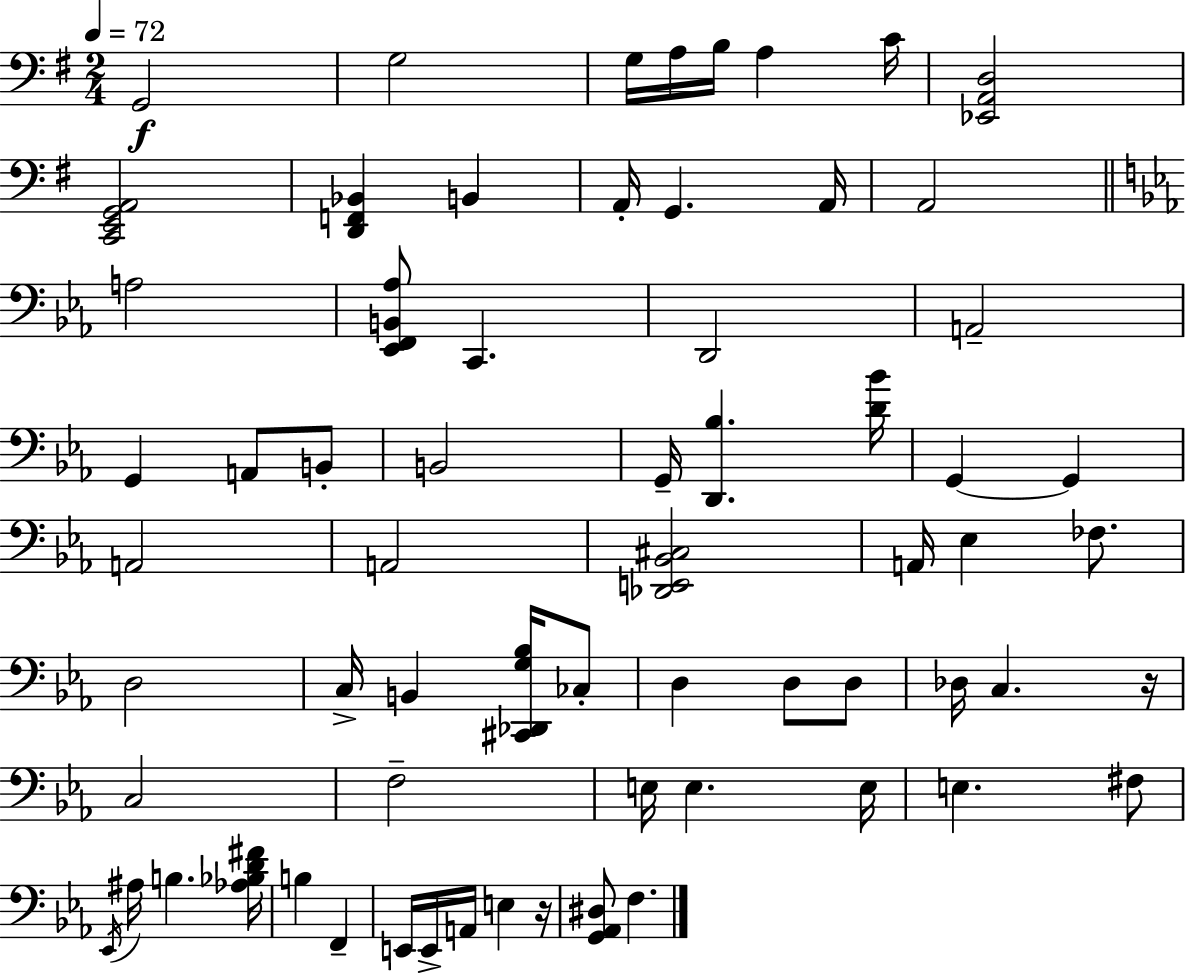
X:1
T:
M:2/4
L:1/8
Q:1/4=72
K:G clef=bass
!f!G,,4 | G,4 | G,/2 A,/2 B,/2 A,2 C/2 | [_E,,A,,D,]4 |
[C,,E,,G,,A,,]4 | [D,,=F,,_B,,]2 =B,,2 | .A,,/2 G,,3 A,,/2 | A,,4 ||
K:Cm clef=bass
=A,4 | [E,,F,,=B,,A,] C,,3 | D,,4 | !tenuto!=A,,4 |
G,,2 =A,, .=B,, | =B,,4 | !tenuto!G,,/2 [D,,B,]3 [DB]/2 | G,,2- G,,2 |
=A,,4 | =A,,4 | [_D,,=E,,B,,^C,]4 | =A,,/2 E,2 _F,3/2 |
D,4 | !accent!C,/2 =B,,2 [^C,,_D,,G,_B,]/2 ._C, | D,2 D, D, | _D,/2 C,3 z/2 |
C,4 | !tenuto!F,4 | =E,/2 =E,3 =E,/2 | =E,3 ^F, |
{/E,,/2} ^A,/2 =B,3 [_A,_B,D^F]/2 | =B,2 !tenuto!F,,2 | =E,,/2 !accent!=E,,/2 =A,,/2 =E,2 z/2 | [G,,A,,^D,] F,3 |]